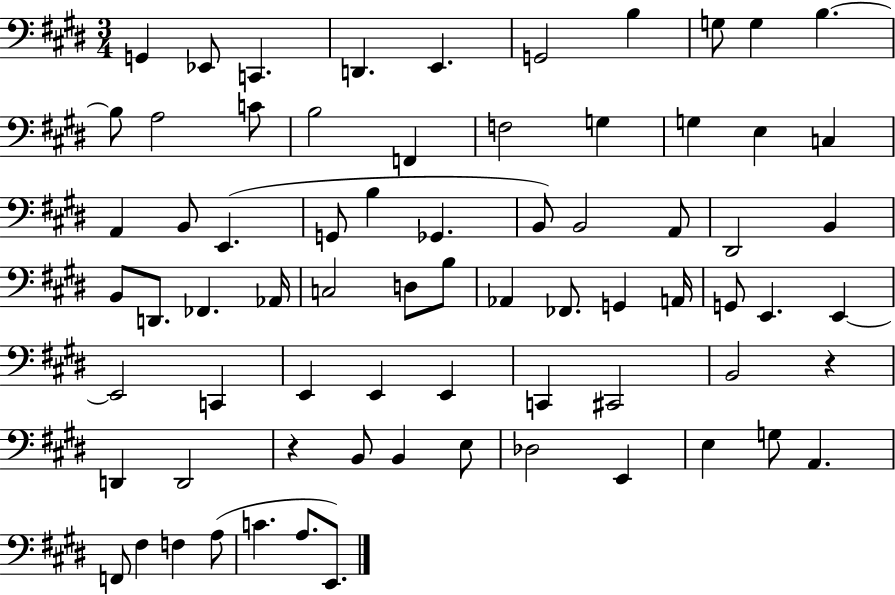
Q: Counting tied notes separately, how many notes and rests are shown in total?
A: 72